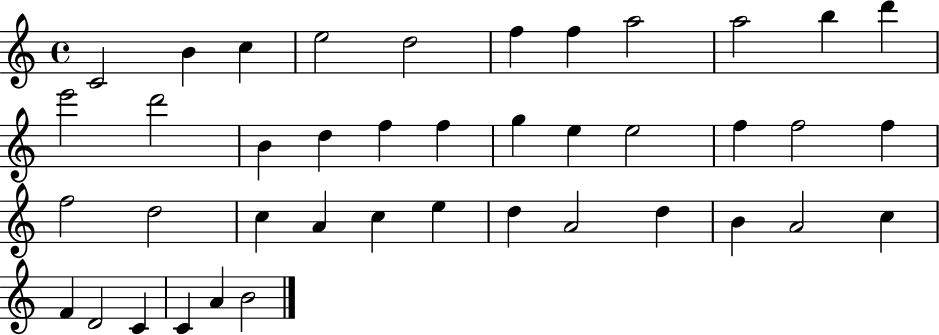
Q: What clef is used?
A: treble